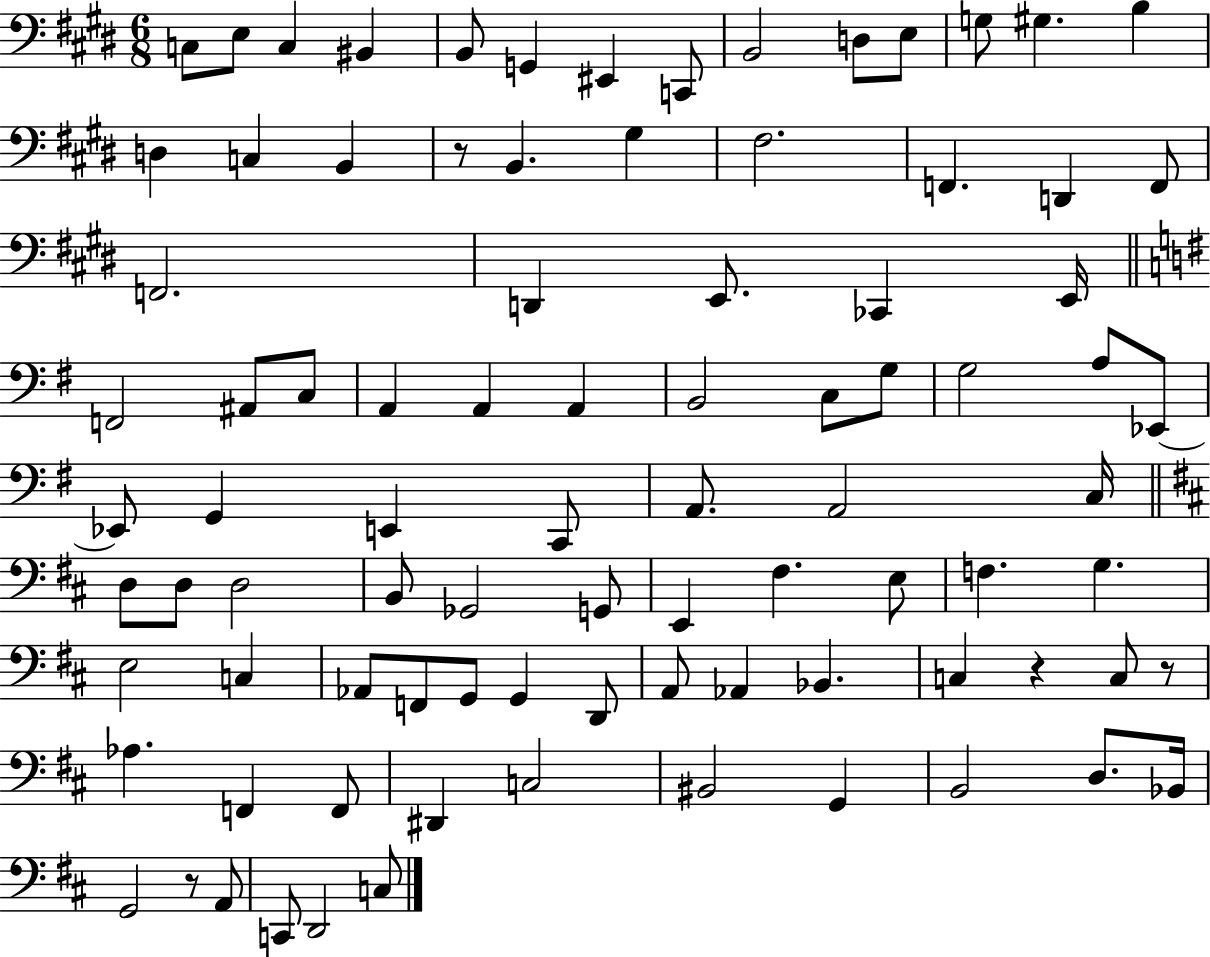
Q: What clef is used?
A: bass